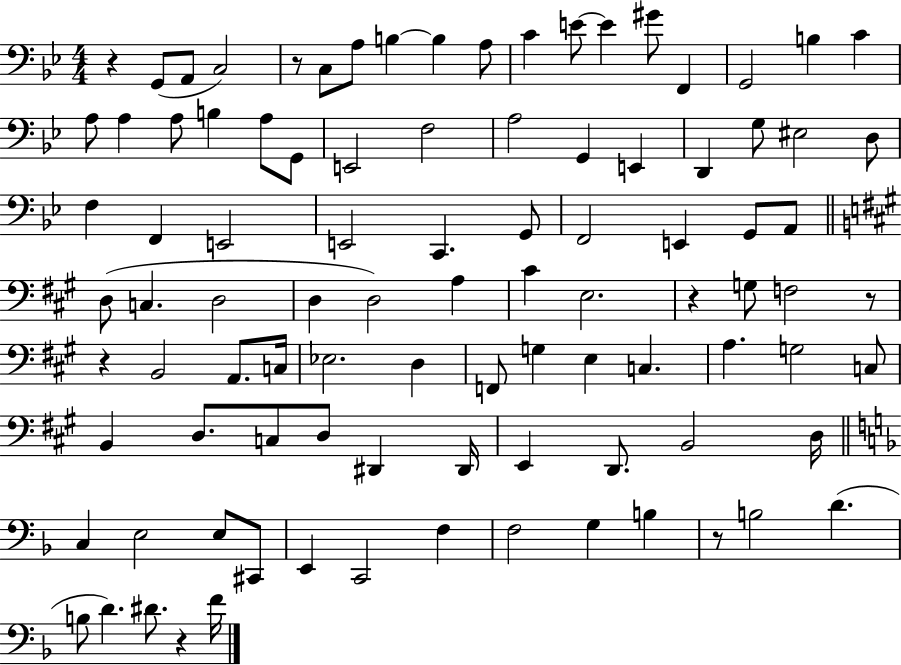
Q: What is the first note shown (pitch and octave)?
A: G2